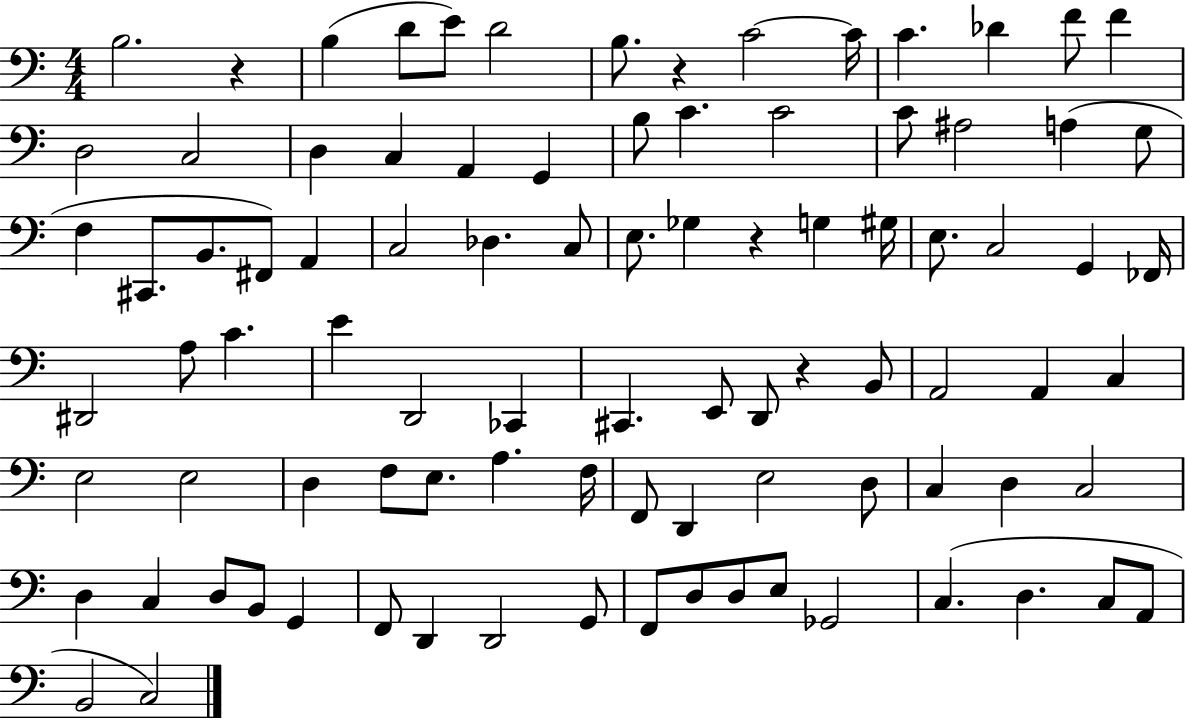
X:1
T:
M:4/4
L:1/8
K:C clef=bass
B,6 z2 | (B,2 D E) D4 | B,3/2 z2 C4- C/2 | C3 _D2 F F2 |
D,4 C,4 | D,2 C,2 A,,2 G,,2 | B, C3 C4 | C ^A,4 (=A,2 G, |
F,2 ^C,,3/2 B,,3/2 ^F,,) A,,2 | C,4 _D,3 C, | E,3/2 _G,2 z2 =G,2 ^G,/2 | E,3/2 C,4 G,,2 _F,,/2 |
^D,,4 A, C3 | E2 D,,4 _C,,2 | ^C,,3 E,, D,, z2 B,, | A,,4 A,,2 C,2 |
E,4 E,4 | D,2 F, E,3/2 A,3 F,/2 | F,, D,,2 E,4 D, | C,2 D,2 C,4 |
D,2 C,2 D, B,, G,,2 | F,, D,,2 D,,4 G,, | F,, D, D, E, _G,,4 | (C,3 D,3 C, A,, |
B,,4 C,4) |]